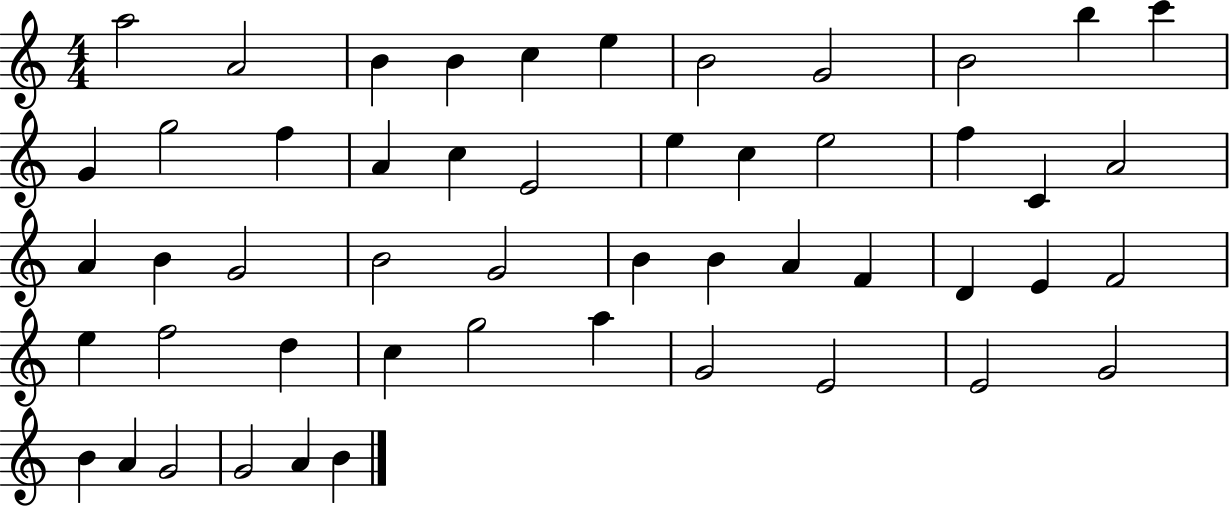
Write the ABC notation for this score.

X:1
T:
M:4/4
L:1/8
K:C
a4 A4 | B2 B2 c2 e2 | B4 G4 | B4 b2 c'2 |
G2 g4 f2 | A2 c2 E4 | e2 c2 e4 | f2 C2 A4 |
A2 B2 G4 | B4 G4 | B2 B2 A2 F2 | D2 E2 F4 |
e2 f4 d2 | c2 g4 a2 | G4 E4 | E4 G4 |
B2 A2 G4 | G4 A2 B2 |]